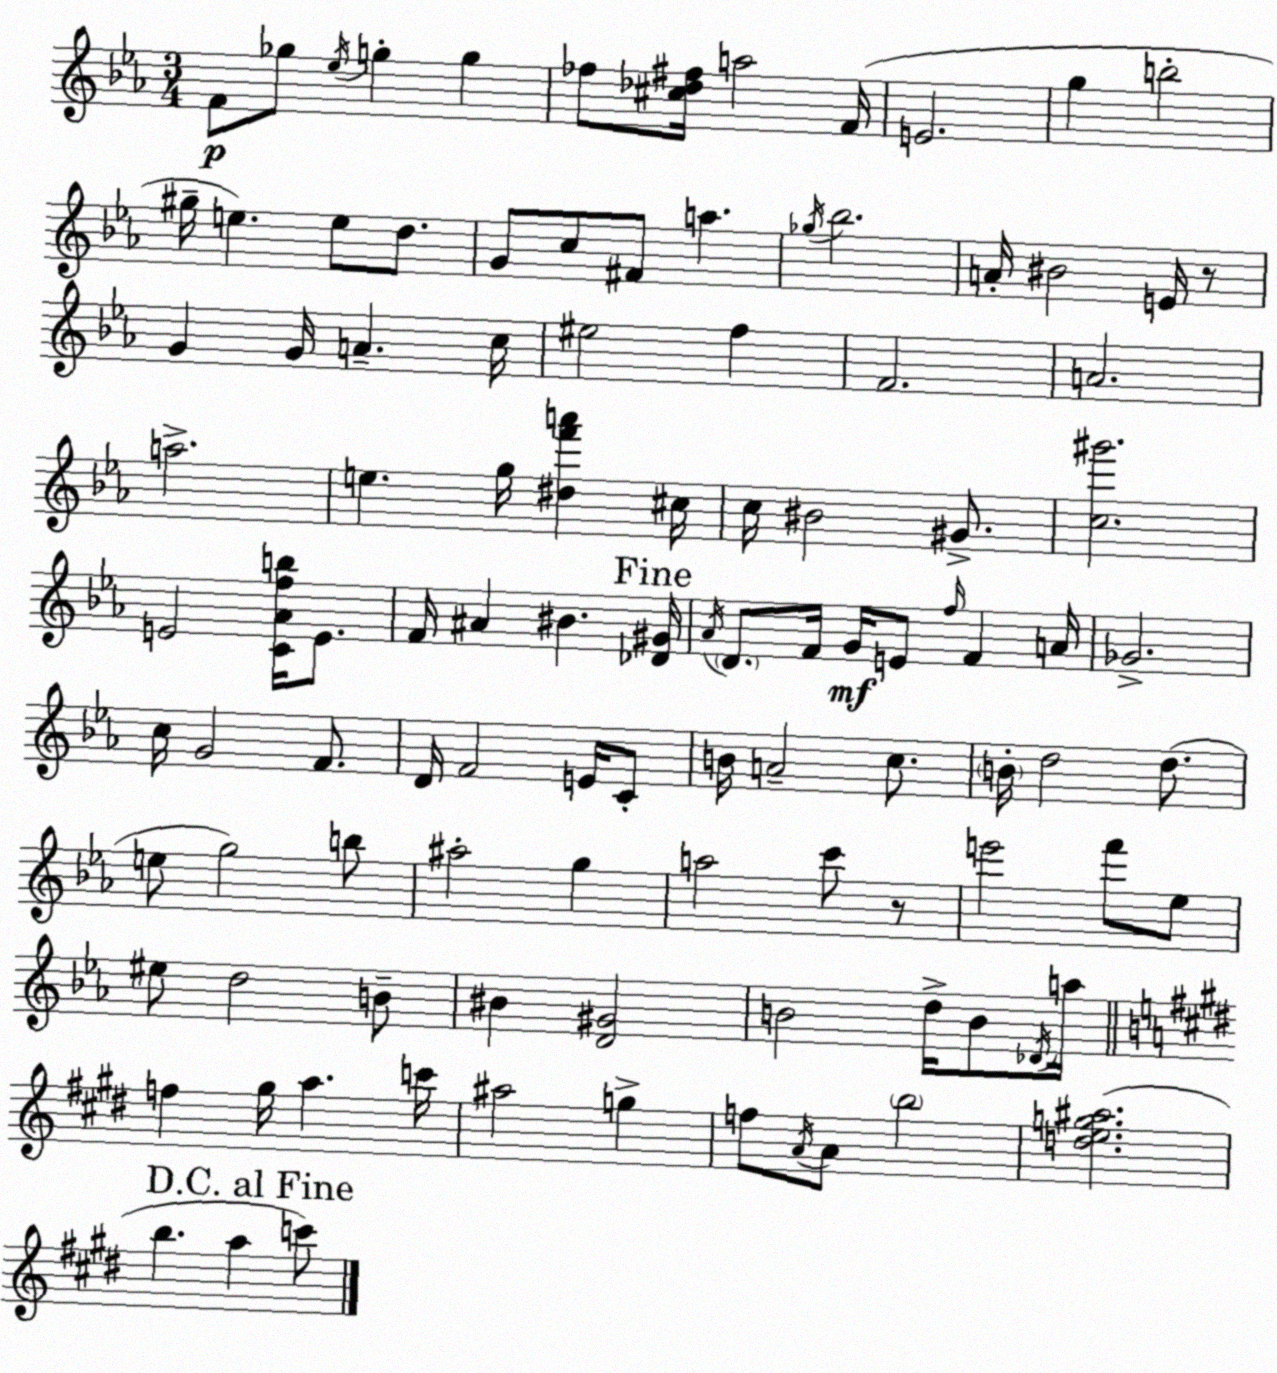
X:1
T:
M:3/4
L:1/8
K:Eb
!p!F _g {/e/2} .=g2 =g2 | _f [^c_d^f]/2 =a4 (=F/2 | =E6 | g2 .=b4 |
!tenuto!^g/2 =e3) =e d3/2 | G c ^F =a3 | {/_g/2} b6 | .=A/2 ^B4 =E/2 z |
G2 G/2 !tenuto!=A3 c/2 | ^e4 f2 | F6 | =A6 |
!accent!=a6 | =e3 g/2 [^df'=a']2 ^c/2 | c/2 ^B4 !accent!^G3/2 | [c^g']6 |
=E4 [CAf=b]/2 =E3/2 | F/2 ^A2 ^B3 [_D^G]/2 "^Fine"| {/A/2} D3/2 F/2 !mf!G/2 =E {f/2} F2 =A/2 | !accent!_G6 |
c/2 G4 F3/2 | D/2 F4 =E/2 .C | =B/2 !tenuto!=A4 c3/2 | .=B/2 d4 (d3/2 |
=e g4) =b | .^a4 g2 | =a4 c' z | =e'4 f' _e |
^e d4 !tenuto!=B | ^B2 [D^G]4 | =B4 !accent!d/2 =B {/_D/2} =a/2 ||
K:E
=f2 g/2 a3 =c'/2 | ^a4 !accent!=g2 | =f {/A/2} A b4 | ([=de=g^a]6 |
b3 a2 =c') "^D.C. al Fine"|]